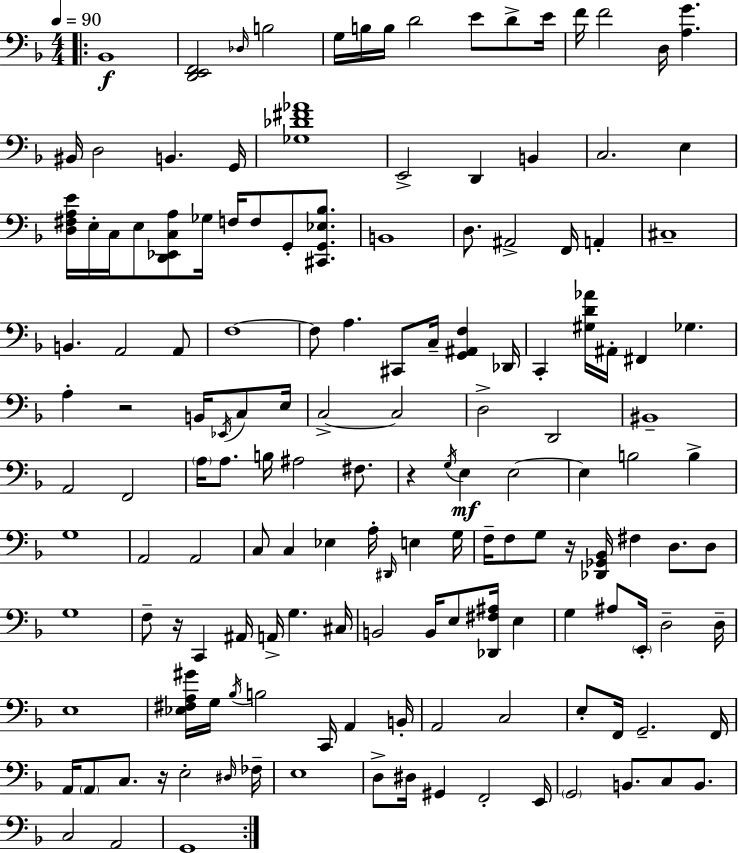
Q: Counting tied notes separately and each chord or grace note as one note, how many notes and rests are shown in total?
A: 151